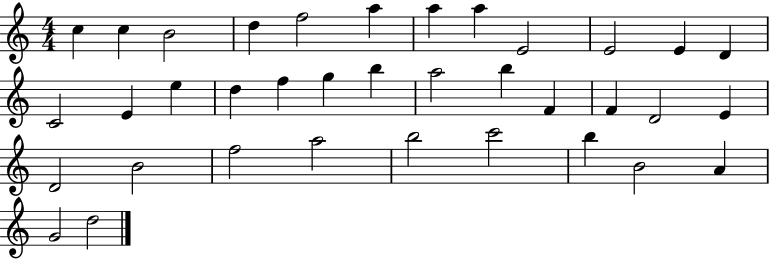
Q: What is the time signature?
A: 4/4